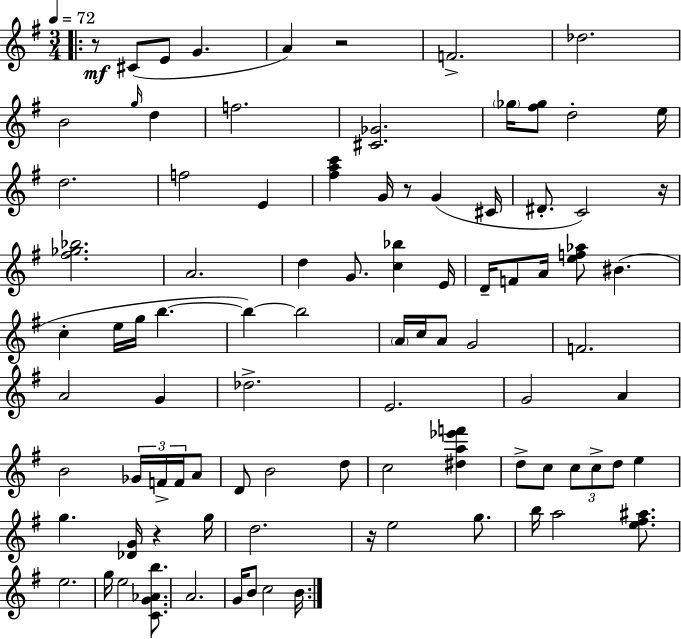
{
  \clef treble
  \numericTimeSignature
  \time 3/4
  \key g \major
  \tempo 4 = 72
  \repeat volta 2 { \bar ".|:" r8\mf cis'8( e'8 g'4. | a'4) r2 | f'2.-> | des''2. | \break b'2 \grace { g''16 } d''4 | f''2. | <cis' ges'>2. | \parenthesize ges''16 <fis'' ges''>8 d''2-. e''16 | \break d''2. | f''2 e'4 | <fis'' a'' c'''>4 g'16 r8 g'4( cis'16 | dis'8.-. c'2) r16 | \break <fis'' ges'' bes''>2. | a'2. | d''4 g'8. <c'' bes''>4 e'16 | d'16-- f'8 a'16 <e'' f'' aes''>8 bis'4.( | \break c''4-. e''16 g''16 b''4.~ | b''4~) b''2 | \parenthesize a'16 c''16 a'8 g'2 | f'2. | \break a'2 g'4 | des''2.-> | e'2. | g'2 a'4 | \break b'2 \tuplet 3/2 { ges'16 f'16-> f'16 } a'8 | d'8 b'2 d''8 | c''2 <dis'' a'' ees''' f'''>4 | d''8-> c''8 \tuplet 3/2 { c''8 c''8-> d''8 } e''4 | \break g''4. <des' g'>16 r4 g''16 | d''2. | r16 e''2 g''8. | b''16 a''2 <e'' fis'' ais''>8. | \break e''2. | g''16 e''2 <c' g' aes' b''>8. | a'2. | g'16 b'8 c''2 b'16 | \break }
}